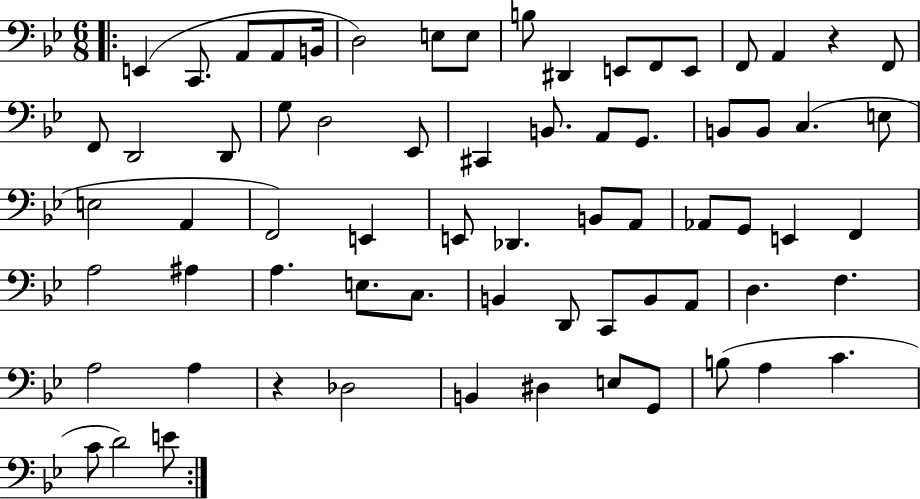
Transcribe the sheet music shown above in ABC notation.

X:1
T:
M:6/8
L:1/8
K:Bb clef=bass
|: (=E,,2 C,,3/2 A,, A,, =B,,/2 | D,4) =E, =E, | =B, ^D,,2 =E,, F,, =E,, | F,, A,,2 z2 F,, |
F,, D,,4 D,, | G, D,4 E,, | ^C,,2 =B,,3/2 A,, G,,3/2 | =B,, =B,, (C,3 =E, |
=E,4 A,,2 | F,,4) =E,,2 | =E,, _D,,3 =B,, A,, | _A,, G,, =E,,2 F,,2 |
A,4 ^A,2 | A,3 =E,3/2 C,3/2 | =B,,2 D,, C,, =B,, A,, | D,3 F,3 |
A,4 A,2 | z2 _D,4 | =B,,2 ^D,2 =E, G,, | (=B, A,2 C3 |
C D4) =E :|